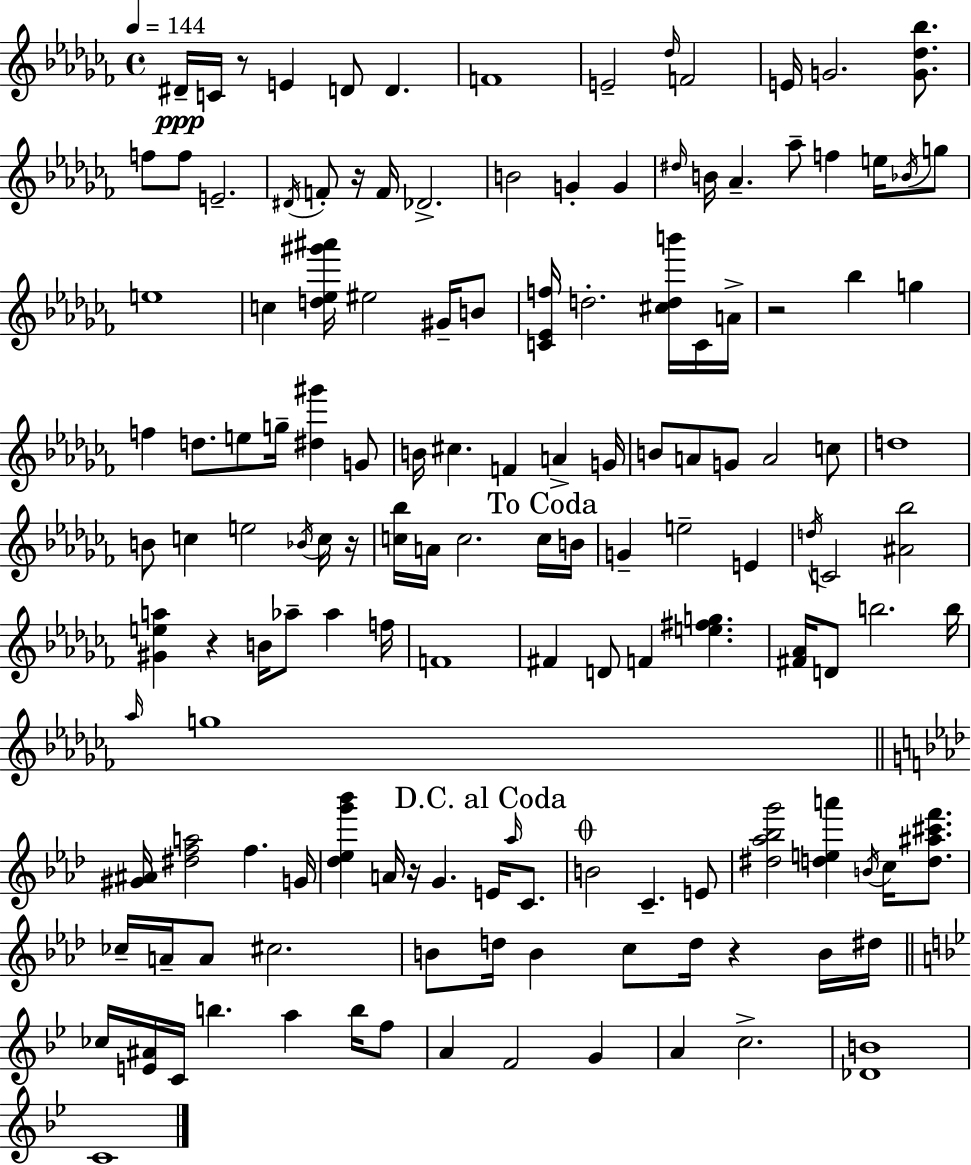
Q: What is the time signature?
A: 4/4